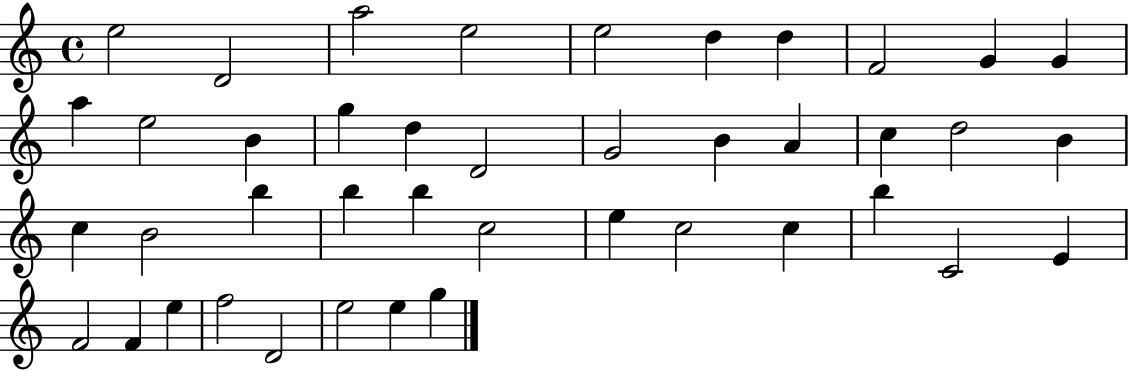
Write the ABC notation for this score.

X:1
T:
M:C
L:1/8
K:C
e4 D4 | a4 e4 | e4 d2 d2 | F4 G2 G2 |
a2 e4 B2 | g2 d2 D4 | G4 B2 A2 | c2 d4 B2 |
c2 B4 b2 | b2 b2 c4 | e2 c4 c2 | b2 C4 E2 |
F4 F2 e2 | f4 D4 | e4 e2 g2 |]